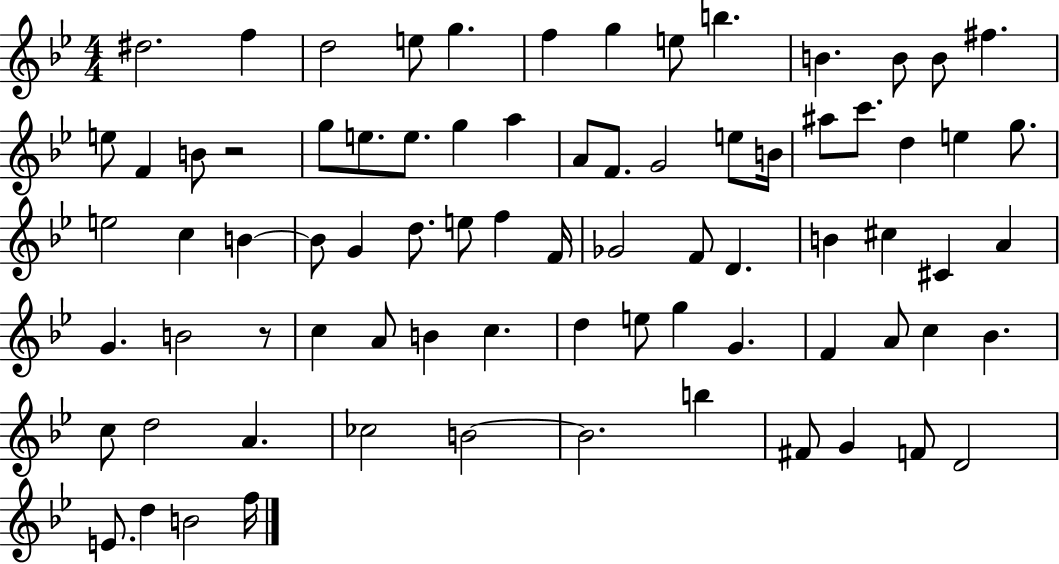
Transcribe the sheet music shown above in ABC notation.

X:1
T:
M:4/4
L:1/8
K:Bb
^d6 f2 | d4 =e g3 | f2 g2 =e =b3 | =B3 =B =B ^f3 |
=e F2 =B z4 | g =e3/2 =e3/2 g2 a2 | A F3/2 G4 =e =B/2 | ^a c'3/2 d2 =e2 g3/2 |
=e4 c2 =B2- | =B G2 d3/2 =e f2 F/2 | _G4 F D3 | =B2 ^c2 ^C2 A2 |
G3 =B4 z | c2 A =B2 c3 | d2 =e g2 G3 | F2 A c2 B3 |
c d4 A3 | _c4 =B4- | =B6 =b2 | ^F G2 =F D4 |
=E3/2 d2 =B4 f/2 |]